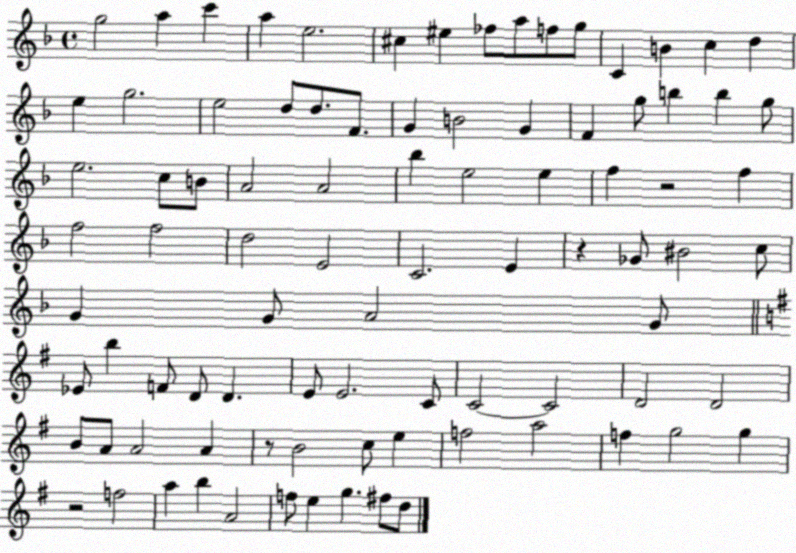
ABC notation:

X:1
T:
M:C
L:1/8
K:F
g4 a2 c'2 | a2 e6 | ^c2 ^e2 _f a =f g | C2 =B2 c2 d2 |
e2 g6 | e4 d d3/2 F3/2 | G2 =B4 G2 | F2 g =b2 =b2 g |
e6 c =B | A4 A4 | b2 e4 e2 | f2 z4 f2 |
f4 f4 | d4 E4 | C6 E2 | z2 _G ^B4 c |
G2 G A4 G ||
K:Em
_E b2 =F D D3 | E E6 C | C4- C4 | D4 D4 |
B A A4 A2 | z B4 c e2 | =f4 a4 | =f2 g4 g2 |
z4 =f4 | a2 b2 A4 | =f e2 g3 ^f d |]